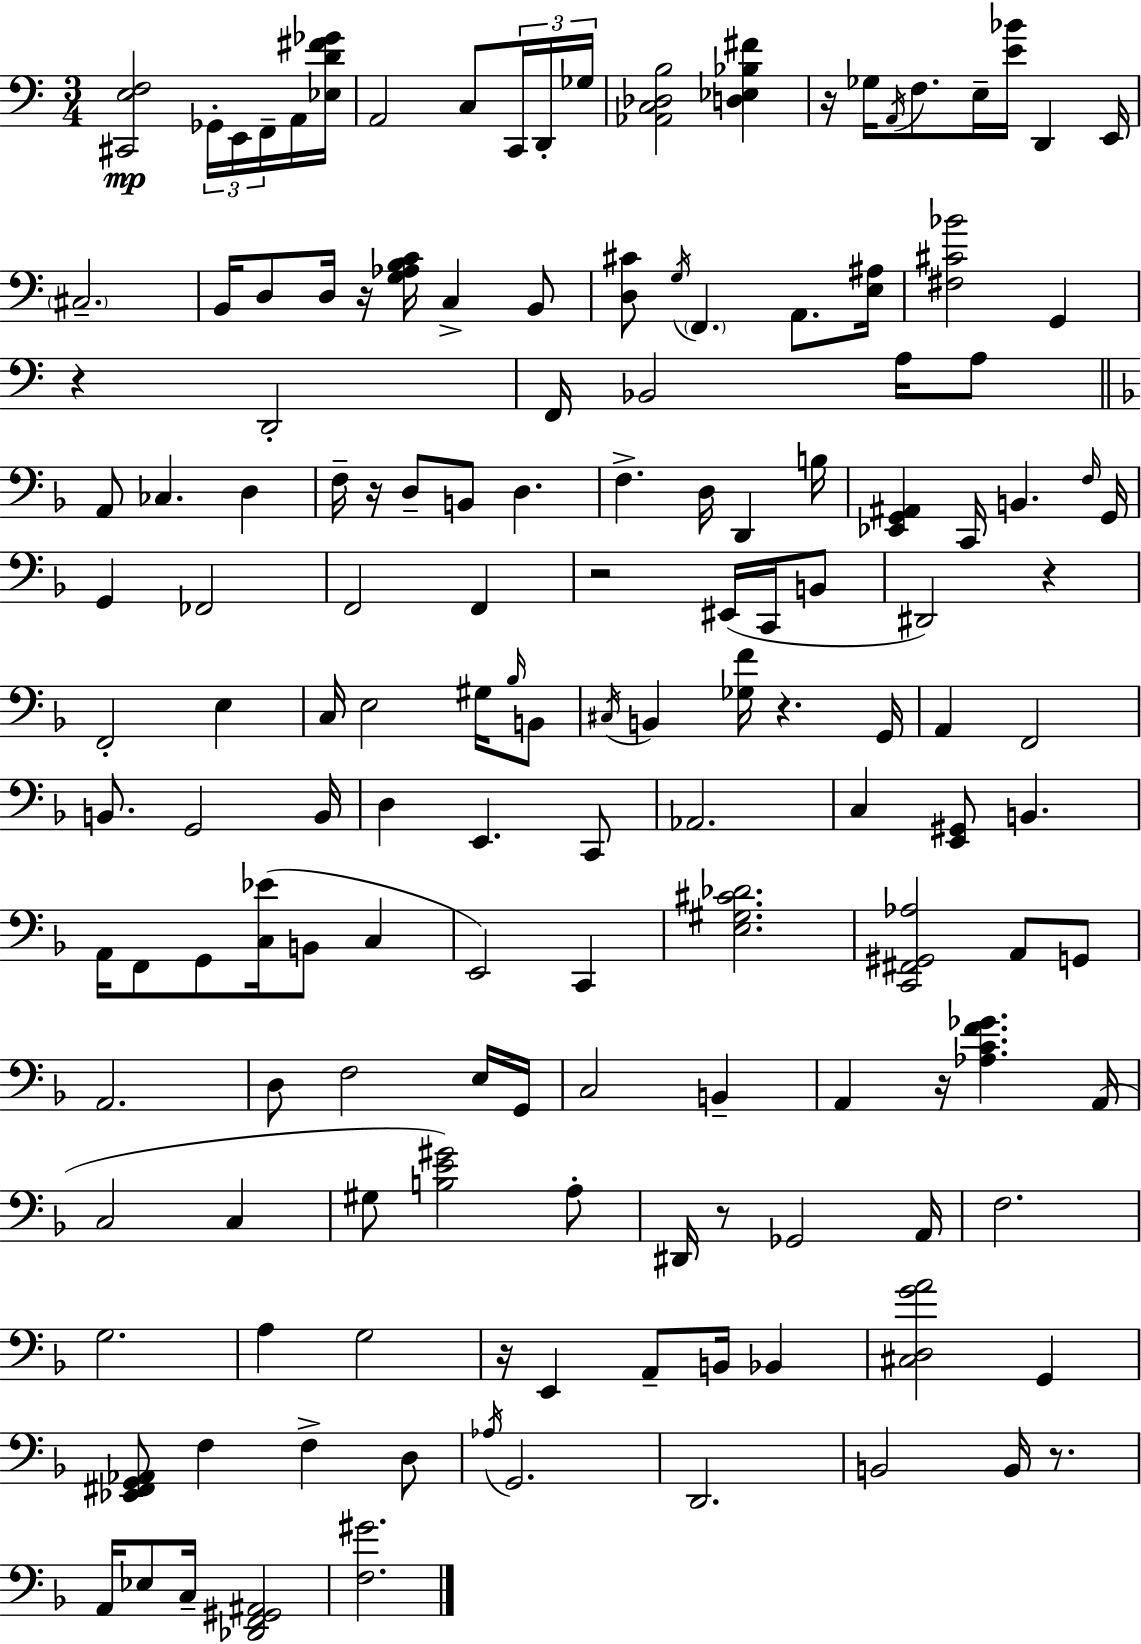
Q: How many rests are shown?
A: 11